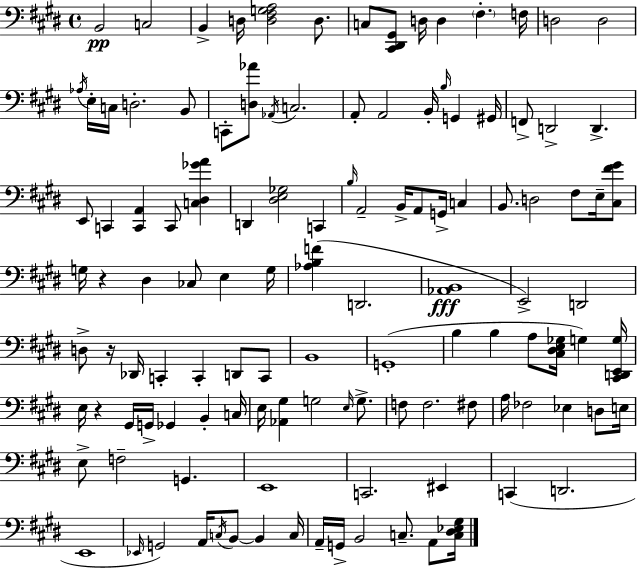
X:1
T:
M:C
L:1/8
K:E clef=bass
!pp!B,,4 =C,4 | !accent!B,,2 =D,/2 [=D,F,=G,A,]4 =D,3/2 | =C, [^C,,D,,G,,] =D,/2 =D,2 .F,3 =F,/2 | =D,4 =D,4 |
{/_A,/2} .E,/2 =C,/2 .=D,6 B,, | .=C,, [=D,_A] {/_A,,/2} =C,6 | .A,, A,,4 .B,,/2 {B,/2} =G,,2 ^G,,/2 | !accent!=F,, !accent!=D,,4 !accent!=D,,3 |
E,, =C,,2 [=C,,A,,]2 =C,, [=C,D,_GA]2 | =D,,2 [^D,E,_G,]4 =C,,2 | {B,/2} !tenuto!A,,4 !accent!B,,/2 A,, !accent!=G,,/2 =C,2 | B,,3/2 =D,4 F, !tenuto!E,/2 [C,FG] |
=G,/2 z2 D,2 _C, E,2 =G,/2 | ([_A,B,=F]2 =D,,6 | !fff![_A,,B,,]8 | !accent!E,,4) =D,,4 |
!accent!=D, z/2 _D,,/2 .=C,,2 .=C,,2 =D,, =C,, | B,,8 | (.=G,,8 | B,2 B,2 A, [C,D,E,_G,]/2 =G,2) [C,,=D,,E,,=G,]/2 |
E,/2 z2 G,,/2 !accent!=G,,/2 _G,,2 .B,,2 =C,/2 | E,/2 [_A,,G,]2 =G,4 {E,/2} !accent!=G,3/2 | =F, =F,6 ^F, | A,/2 _F,4 _E,2 =D, =E,/2 |
!accent!E, !tenuto!=F,4 =G,,3 | E,,8 | =C,,6 ^E,,2 | (=C,,2 =D,,6 |
E,,8 | {_E,,/2} =G,,4) A,,/2 {/=C,/2} B,,- B,,2 =C,/2 | !tenuto!A,,/2 !accent!=G,,/2 B,,4 !tenuto!=C,3/2 A,, [=C,D,_E,^G,]/2 |]